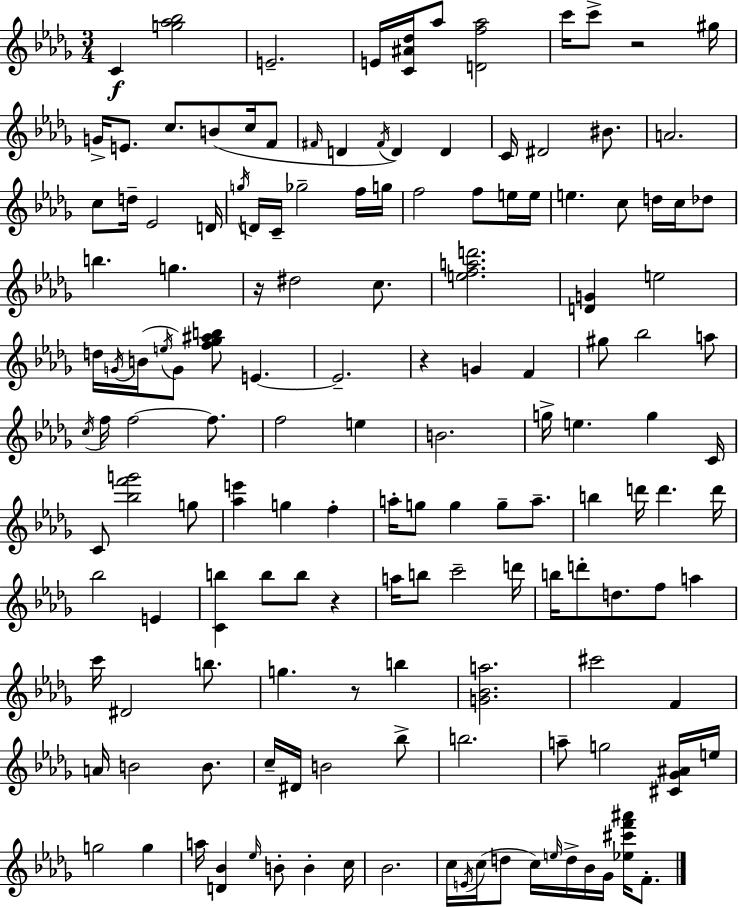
{
  \clef treble
  \numericTimeSignature
  \time 3/4
  \key bes \minor
  c'4\f <g'' aes'' bes''>2 | e'2.-- | e'16 <c' ais' des''>16 aes''8 <d' f'' aes''>2 | c'''16 c'''8-> r2 gis''16 | \break g'16-> e'8. c''8. b'8( c''16 f'8 | \grace { fis'16 } d'4 \acciaccatura { fis'16 }) d'4 d'4 | c'16 dis'2 bis'8. | a'2. | \break c''8 d''16-- ees'2 d'16 | \acciaccatura { g''16 } d'16 c'16-- ges''2-- f''16 g''16 | f''2 f''8 e''16 e''16 | e''4. c''8 d''16 c''16 des''8 | \break b''4. g''4. | r16 dis''2 c''8. | <e'' f'' a'' d'''>2. | <d' g'>4 e''2 | \break d''16 \acciaccatura { g'16 } b'16( \acciaccatura { e''16 } g'8) <f'' ges'' ais'' b''>8 e'4.~ | e'2.-- | r4 g'4 f'4 | gis''8 bes''2 a''8 | \break \acciaccatura { c''16 } f''16 f''2~ f''8. | f''2 e''4 | b'2. | g''16-> e''4. g''4 c'16 | \break c'8 <bes'' f''' g'''>2 g''8 | <aes'' e'''>4 g''4 f''4-. | a''16-. g''8 g''4 g''8-- a''8.-- | b''4 d'''16 d'''4. d'''16 | \break bes''2 e'4 | <c' b''>4 b''8 b''8 r4 | a''16 b''8 c'''2-- d'''16 | b''16 d'''8-. d''8. f''8 a''4 | \break c'''16 dis'2 b''8. | g''4. r8 b''4 | <g' bes' a''>2. | cis'''2 f'4 | \break a'16 b'2 b'8. | c''16-- dis'16 b'2 bes''8-> | b''2. | a''8-- g''2 <cis' ges' ais'>16 e''16 | \break g''2 g''4 | a''16 <d' bes'>4 \grace { ees''16 } b'8-. b'4-. c''16 | bes'2. | c''16 \acciaccatura { e'16 }( c''16 d''8 c''16) \grace { e''16 } d''16-> bes'16 ges'16 <ees'' cis''' f''' ais'''>16 f'8.-. | \break \bar "|."
}